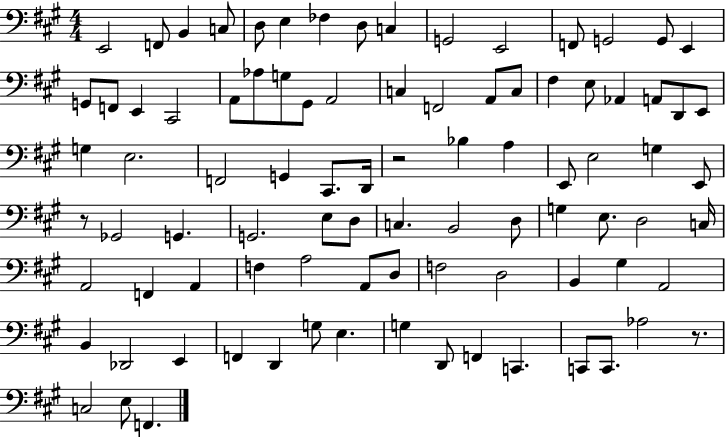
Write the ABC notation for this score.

X:1
T:
M:4/4
L:1/8
K:A clef=bass
E,,4 =F,, B,,2 =C, | D, E,2 _F,2 D, =C,2 | =G,,4 E,,4 | =F,, =G,,4 =G,, E,,2 |
=G,, =F,, E,,2 C,,4 | A,, _A, =G, ^G,, =A,,4 | =C,2 =F,,4 A,, =C, | F,2 E, _A,,2 =A,, D,, E,, |
=G,2 E,6 | =F,,4 =G,,2 C,,3/2 D,,/2 | z4 _B,2 A,2 | E,, E,4 =G,2 E,, |
z _G,,4 =G,,3 | =G,,6 E, D, | =C,3 B,,4 D, | =G,2 E,3/2 D,4 =C,/2 |
A,,4 =F,,2 A,,2 | =F,2 A,4 A,, D, | =F,4 D,4 | B,,2 G,2 A,,4 |
B,,2 _D,,4 E,,2 | =F,,2 D,,2 =G, E,3 | =G,2 D,, =F,,2 =C,,3 | =C,, =C,,3/2 _A,4 z3/2 |
=C,4 E, =F,,3 |]